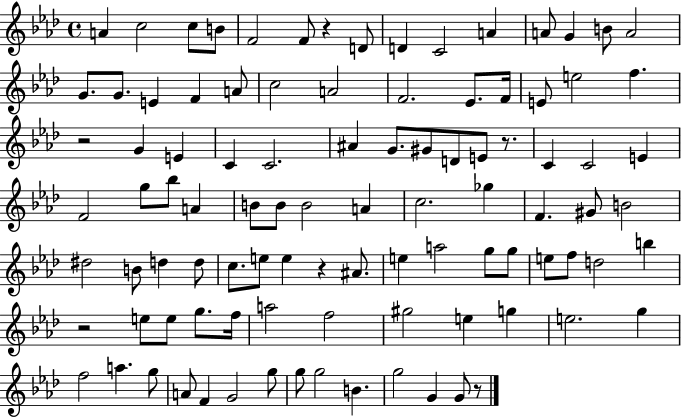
X:1
T:
M:C
L:1/8
K:Ab
=A2 c4 c =B | F4 F z2 =D | =D2 C4 =A2 | =A G2 =B =A4 |
G3/2 G3/2 =E2 F2 =A | c4 =A4 | F6 E3/2 F/2 | =E =e4 f3 |
z4 G2 =E2 | C2 C6 | ^A2 G3/2 ^G =D =E z3/2 | C2 C4 =E2 |
F4 g b =A2 | =B =B =B4 =A2 | c6 _g2 | F3 ^G =B4 |
^d4 =B =d2 =d | c3/2 =e =e2 z2 ^A3/2 | =e2 =a4 g g | =e f =d4 =b2 |
z4 =e =e g3/2 f/2 | =a4 f4 | ^g4 =e2 =g2 | =e6 g2 |
f4 =a3 g | =A F2 G4 g | g g4 =B3 | g4 G2 G z |]